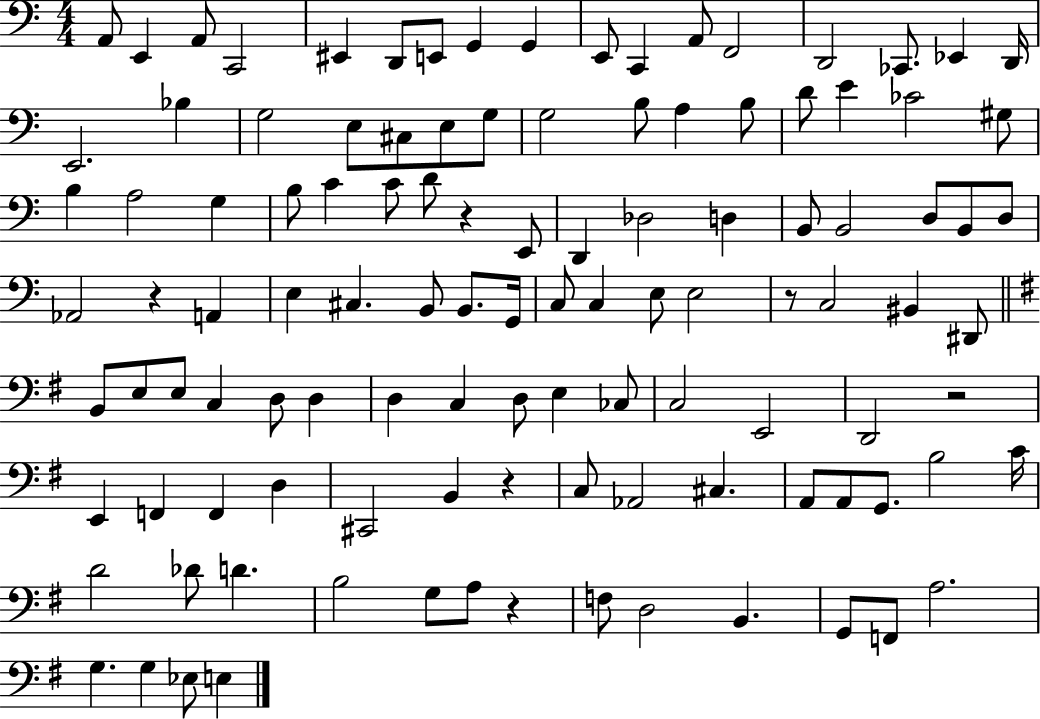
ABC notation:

X:1
T:
M:4/4
L:1/8
K:C clef=bass
A,, E,,2 A,, C,,4 | ^E,,2 D,, =E,, G,,2 G,,2 | E,, C,,2 A,, F,,4 | D,,4 _C,,3/2 _E,,2 D,,/2 |
E,,6 _B,2 | G,4 E, ^C, E, G, | G,4 B, A,2 B, | D E2 _C4 ^G, |
B,2 A,4 G,2 | B, C2 C D z2 E,, | D,,2 _D,4 =D,2 | B,, B,,4 D, B,, D, |
_A,,4 z2 =A,,2 | E,2 ^C,3 B,, B,,3/2 G,,/2 | C, C,2 E, E,4 | z C,4 ^B,,2 ^D,, ||
K:G clef=bass
B,, E, E, C,2 D, D,2 | D,2 C,2 D, E,2 _C, | C,4 E,,4 | D,,4 z4 |
E,,2 =F,,2 =F,,2 D,2 | ^C,,4 B,,2 z2 | C, _A,,4 ^C,3 | A,, A,, G,,3/2 B,4 C/2 |
D4 _D =D3 | B,4 G, A, z2 | =F, D,4 B,,3 | G,, =F,, A,6 |
G,3 G,2 _E, =E,2 |]